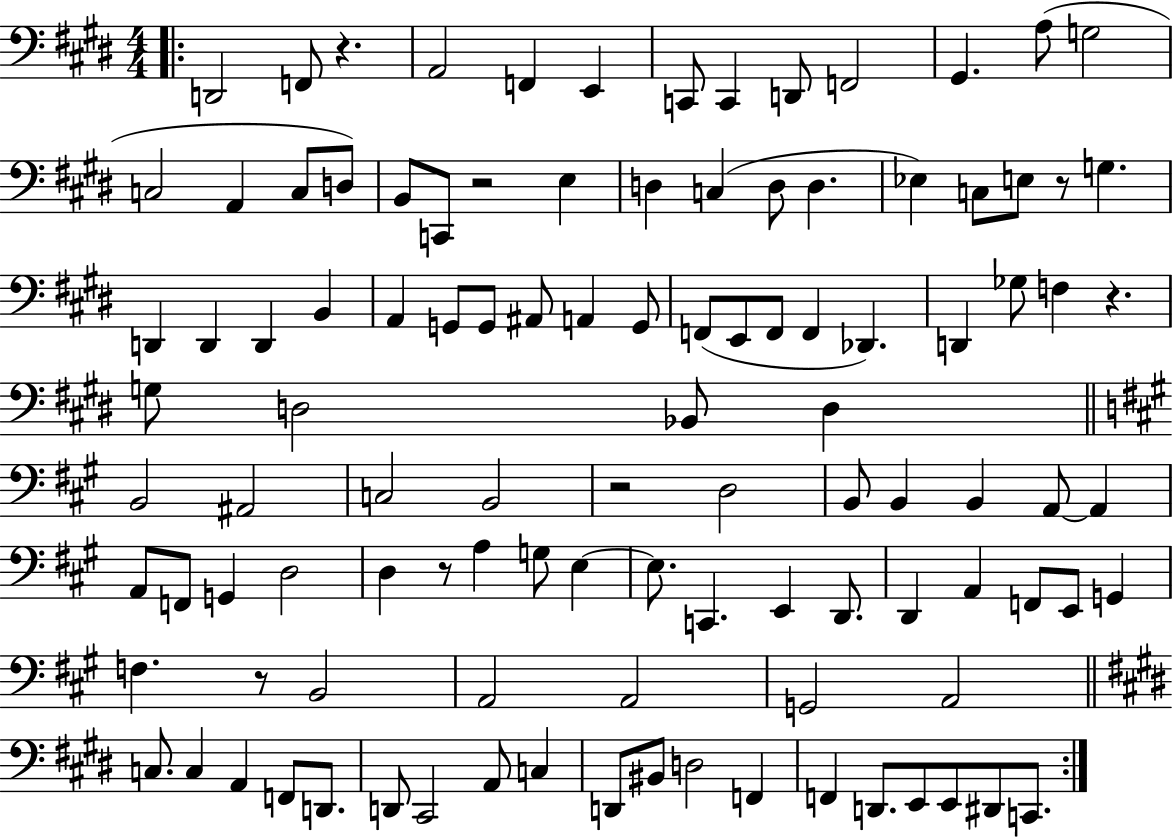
D2/h F2/e R/q. A2/h F2/q E2/q C2/e C2/q D2/e F2/h G#2/q. A3/e G3/h C3/h A2/q C3/e D3/e B2/e C2/e R/h E3/q D3/q C3/q D3/e D3/q. Eb3/q C3/e E3/e R/e G3/q. D2/q D2/q D2/q B2/q A2/q G2/e G2/e A#2/e A2/q G2/e F2/e E2/e F2/e F2/q Db2/q. D2/q Gb3/e F3/q R/q. G3/e D3/h Bb2/e D3/q B2/h A#2/h C3/h B2/h R/h D3/h B2/e B2/q B2/q A2/e A2/q A2/e F2/e G2/q D3/h D3/q R/e A3/q G3/e E3/q E3/e. C2/q. E2/q D2/e. D2/q A2/q F2/e E2/e G2/q F3/q. R/e B2/h A2/h A2/h G2/h A2/h C3/e. C3/q A2/q F2/e D2/e. D2/e C#2/h A2/e C3/q D2/e B#2/e D3/h F2/q F2/q D2/e. E2/e E2/e D#2/e C2/e.